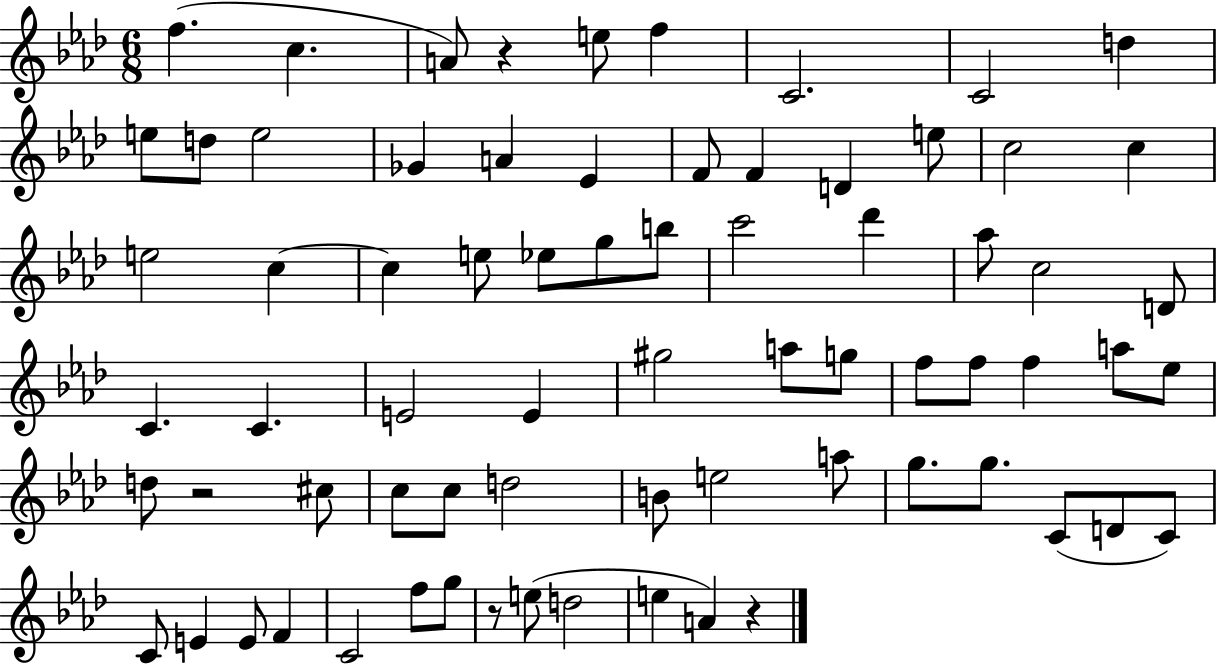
X:1
T:
M:6/8
L:1/8
K:Ab
(f3 c3 | =A) z2 =e f2 | C6 | C4 =d2 |
=e =d =e4 | _G2 =A2 E2 | F F2 =D2 =e | c4 c2 |
=e4 c2- | c2 =e _e g =b | c'4 d'2 | a c4 =D |
C3 C3 | =E4 =E2 | ^g4 =a =g | f f f2 =a e |
=d z4 ^c | c c =d4 | =B =e4 =a | g3/2 g3/2 (C =D C) |
C =E2 =E F2 | C4 f g | z (=e =d4 | =e2 =A2) z2 |]